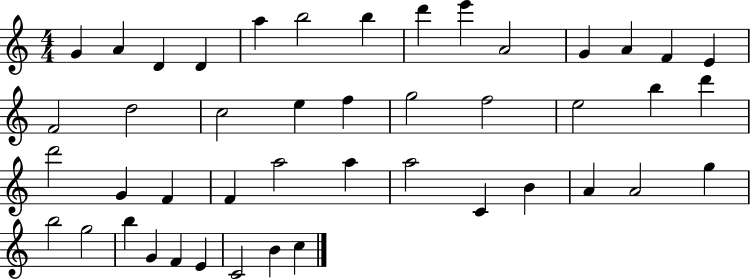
G4/q A4/q D4/q D4/q A5/q B5/h B5/q D6/q E6/q A4/h G4/q A4/q F4/q E4/q F4/h D5/h C5/h E5/q F5/q G5/h F5/h E5/h B5/q D6/q D6/h G4/q F4/q F4/q A5/h A5/q A5/h C4/q B4/q A4/q A4/h G5/q B5/h G5/h B5/q G4/q F4/q E4/q C4/h B4/q C5/q